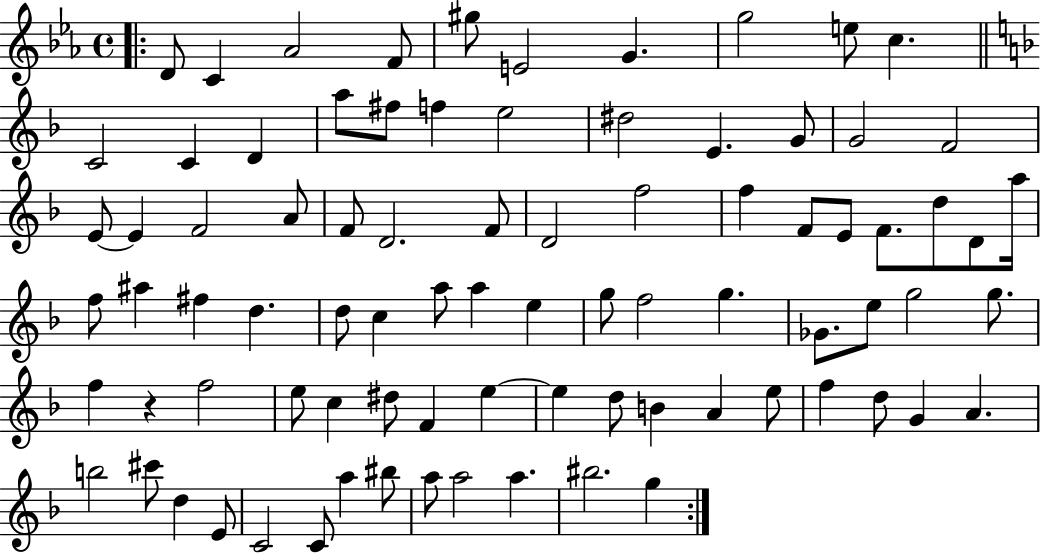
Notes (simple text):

D4/e C4/q Ab4/h F4/e G#5/e E4/h G4/q. G5/h E5/e C5/q. C4/h C4/q D4/q A5/e F#5/e F5/q E5/h D#5/h E4/q. G4/e G4/h F4/h E4/e E4/q F4/h A4/e F4/e D4/h. F4/e D4/h F5/h F5/q F4/e E4/e F4/e. D5/e D4/e A5/s F5/e A#5/q F#5/q D5/q. D5/e C5/q A5/e A5/q E5/q G5/e F5/h G5/q. Gb4/e. E5/e G5/h G5/e. F5/q R/q F5/h E5/e C5/q D#5/e F4/q E5/q E5/q D5/e B4/q A4/q E5/e F5/q D5/e G4/q A4/q. B5/h C#6/e D5/q E4/e C4/h C4/e A5/q B#5/e A5/e A5/h A5/q. B#5/h. G5/q